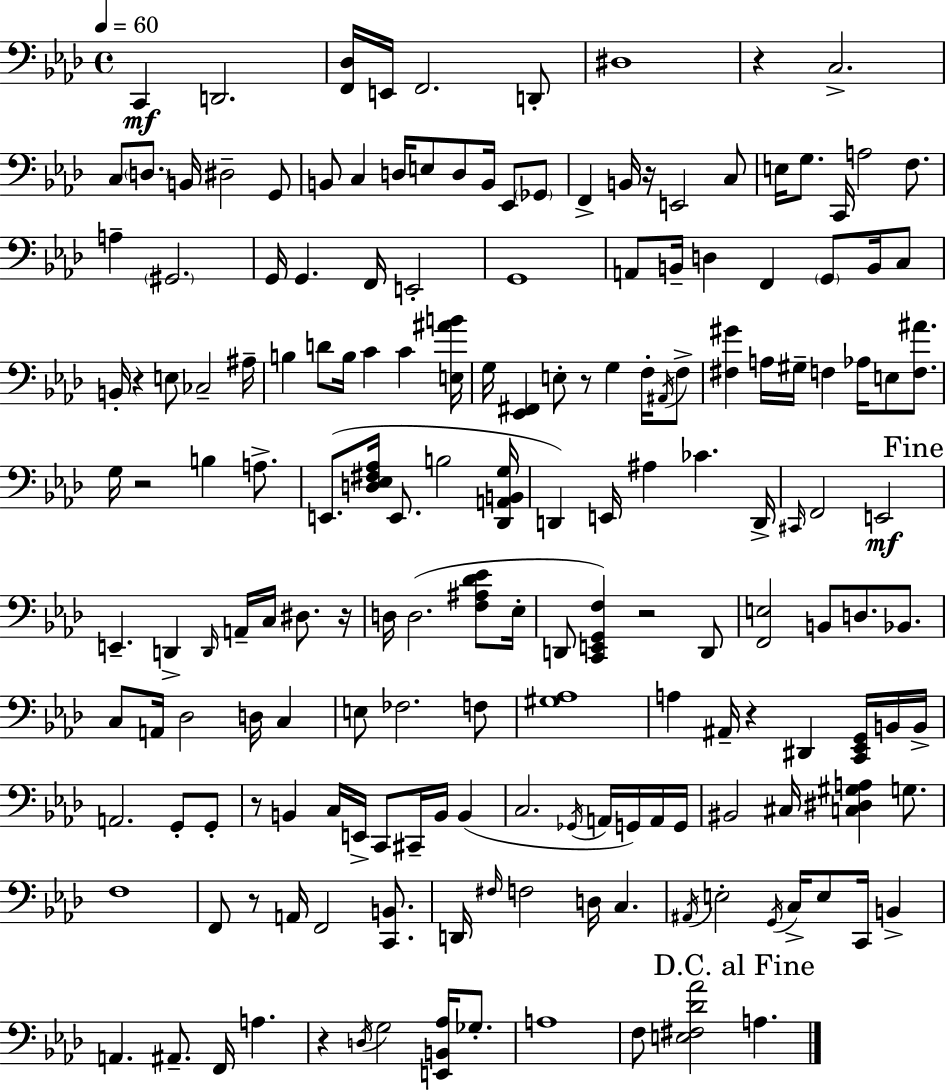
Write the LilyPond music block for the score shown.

{
  \clef bass
  \time 4/4
  \defaultTimeSignature
  \key aes \major
  \tempo 4 = 60
  c,4\mf d,2. | <f, des>16 e,16 f,2. d,8-. | dis1 | r4 c2.-> | \break c8 \parenthesize d8. b,16 dis2-- g,8 | b,8 c4 d16 e8 d8 b,16 ees,8 \parenthesize ges,8 | f,4-> b,16 r16 e,2 c8 | e16 g8. c,16 a2 f8. | \break a4-- \parenthesize gis,2. | g,16 g,4. f,16 e,2-. | g,1 | a,8 b,16-- d4 f,4 \parenthesize g,8 b,16 c8 | \break b,16-. r4 e8 ces2-- ais16-- | b4 d'8 b16 c'4 c'4 <e ais' b'>16 | g16 <ees, fis,>4 e8-. r8 g4 f16-. \acciaccatura { ais,16 } f8-> | <fis gis'>4 a16 gis16-- f4 aes16 e8 <f ais'>8. | \break g16 r2 b4 a8.-> | e,8.( <d ees fis aes>16 e,8. b2 <des, a, b, g>16 | d,4) e,16 ais4 ces'4. d,16-> | \grace { cis,16 } f,2 e,2\mf | \break \once \override Score.RehearsalMark.break-visibility = #begin-of-line-invisible \once \override Score.RehearsalMark.self-alignment-X = #RIGHT \mark "Fine" e,4.-- d,4-> \grace { d,16 } a,16-- c16 dis8. r16 | d16 d2.( <f ais des' ees'>8 ees16-. | d,8 <c, e, g, f>4) r2 d,8 | <f, e>2 b,8 d8. bes,8. | \break c8 a,16 des2 d16 c4 | e8 fes2. f8 | <gis aes>1 | a4 ais,16-- r4 dis,4 <c, ees, g,>16 b,16 b,16-> | \break a,2. g,8-. g,8-. | r8 b,4 c16 e,16-> c,8 cis,16-- b,16 b,4( | c2. \acciaccatura { ges,16 } a,16 g,16) a,16 g,16 | bis,2 cis16 <c dis gis a>4 g8. | \break f1 | f,8 r8 a,16 f,2 <c, b,>8. | d,16 \grace { fis16 } f2 d16 c4. | \acciaccatura { ais,16 } e2-. \acciaccatura { g,16 } c16-> e8 c,16 b,4-> | \break a,4. ais,8.-- f,16 a4. | r4 \acciaccatura { d16 } g2 <e, b, aes>16 ges8.-. | a1 | f8 <e fis des' aes'>2 a4. | \break \once \override Score.RehearsalMark.break-visibility = #begin-of-line-invisible \once \override Score.RehearsalMark.self-alignment-X = #RIGHT \mark "D.C. al Fine" \bar "|."
}